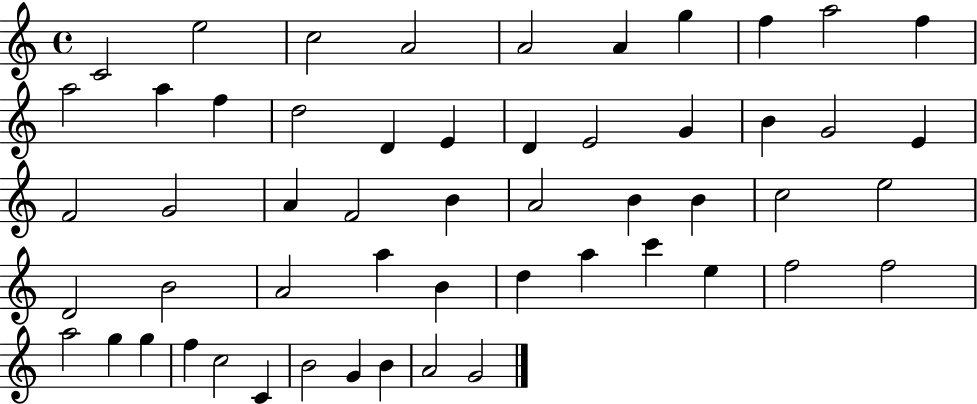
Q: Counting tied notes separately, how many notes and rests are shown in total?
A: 54